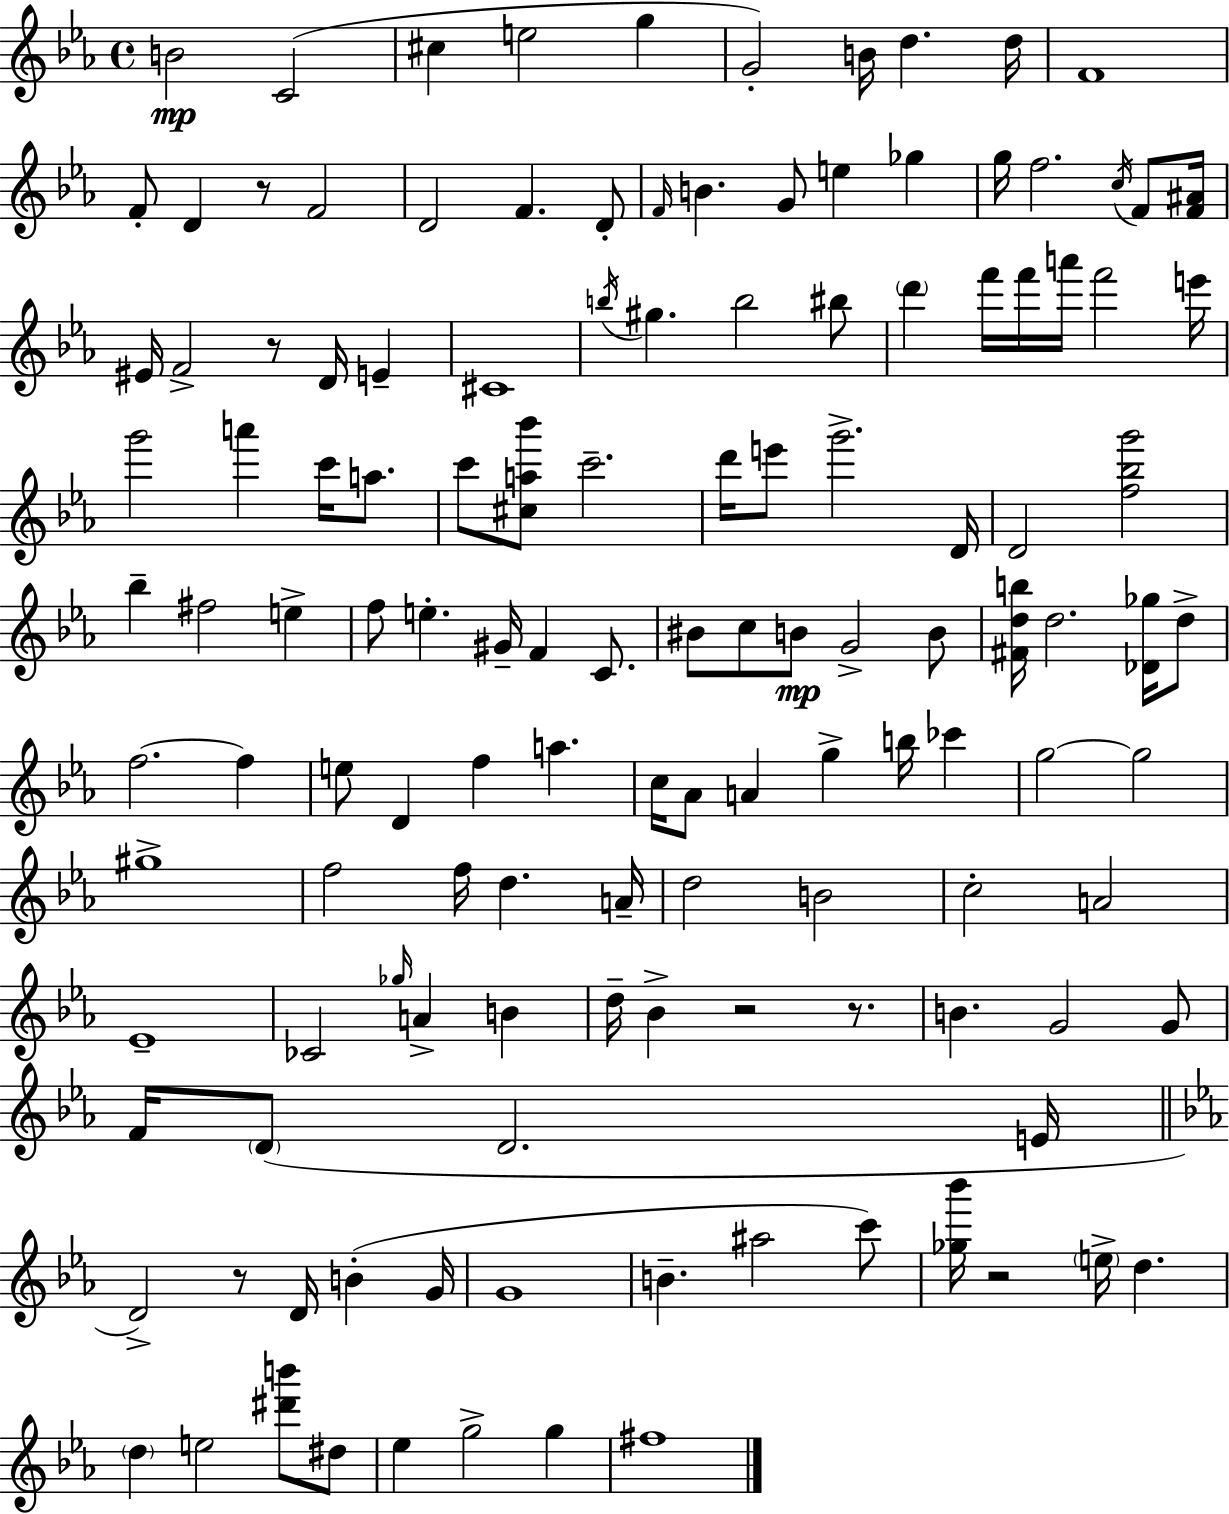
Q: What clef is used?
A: treble